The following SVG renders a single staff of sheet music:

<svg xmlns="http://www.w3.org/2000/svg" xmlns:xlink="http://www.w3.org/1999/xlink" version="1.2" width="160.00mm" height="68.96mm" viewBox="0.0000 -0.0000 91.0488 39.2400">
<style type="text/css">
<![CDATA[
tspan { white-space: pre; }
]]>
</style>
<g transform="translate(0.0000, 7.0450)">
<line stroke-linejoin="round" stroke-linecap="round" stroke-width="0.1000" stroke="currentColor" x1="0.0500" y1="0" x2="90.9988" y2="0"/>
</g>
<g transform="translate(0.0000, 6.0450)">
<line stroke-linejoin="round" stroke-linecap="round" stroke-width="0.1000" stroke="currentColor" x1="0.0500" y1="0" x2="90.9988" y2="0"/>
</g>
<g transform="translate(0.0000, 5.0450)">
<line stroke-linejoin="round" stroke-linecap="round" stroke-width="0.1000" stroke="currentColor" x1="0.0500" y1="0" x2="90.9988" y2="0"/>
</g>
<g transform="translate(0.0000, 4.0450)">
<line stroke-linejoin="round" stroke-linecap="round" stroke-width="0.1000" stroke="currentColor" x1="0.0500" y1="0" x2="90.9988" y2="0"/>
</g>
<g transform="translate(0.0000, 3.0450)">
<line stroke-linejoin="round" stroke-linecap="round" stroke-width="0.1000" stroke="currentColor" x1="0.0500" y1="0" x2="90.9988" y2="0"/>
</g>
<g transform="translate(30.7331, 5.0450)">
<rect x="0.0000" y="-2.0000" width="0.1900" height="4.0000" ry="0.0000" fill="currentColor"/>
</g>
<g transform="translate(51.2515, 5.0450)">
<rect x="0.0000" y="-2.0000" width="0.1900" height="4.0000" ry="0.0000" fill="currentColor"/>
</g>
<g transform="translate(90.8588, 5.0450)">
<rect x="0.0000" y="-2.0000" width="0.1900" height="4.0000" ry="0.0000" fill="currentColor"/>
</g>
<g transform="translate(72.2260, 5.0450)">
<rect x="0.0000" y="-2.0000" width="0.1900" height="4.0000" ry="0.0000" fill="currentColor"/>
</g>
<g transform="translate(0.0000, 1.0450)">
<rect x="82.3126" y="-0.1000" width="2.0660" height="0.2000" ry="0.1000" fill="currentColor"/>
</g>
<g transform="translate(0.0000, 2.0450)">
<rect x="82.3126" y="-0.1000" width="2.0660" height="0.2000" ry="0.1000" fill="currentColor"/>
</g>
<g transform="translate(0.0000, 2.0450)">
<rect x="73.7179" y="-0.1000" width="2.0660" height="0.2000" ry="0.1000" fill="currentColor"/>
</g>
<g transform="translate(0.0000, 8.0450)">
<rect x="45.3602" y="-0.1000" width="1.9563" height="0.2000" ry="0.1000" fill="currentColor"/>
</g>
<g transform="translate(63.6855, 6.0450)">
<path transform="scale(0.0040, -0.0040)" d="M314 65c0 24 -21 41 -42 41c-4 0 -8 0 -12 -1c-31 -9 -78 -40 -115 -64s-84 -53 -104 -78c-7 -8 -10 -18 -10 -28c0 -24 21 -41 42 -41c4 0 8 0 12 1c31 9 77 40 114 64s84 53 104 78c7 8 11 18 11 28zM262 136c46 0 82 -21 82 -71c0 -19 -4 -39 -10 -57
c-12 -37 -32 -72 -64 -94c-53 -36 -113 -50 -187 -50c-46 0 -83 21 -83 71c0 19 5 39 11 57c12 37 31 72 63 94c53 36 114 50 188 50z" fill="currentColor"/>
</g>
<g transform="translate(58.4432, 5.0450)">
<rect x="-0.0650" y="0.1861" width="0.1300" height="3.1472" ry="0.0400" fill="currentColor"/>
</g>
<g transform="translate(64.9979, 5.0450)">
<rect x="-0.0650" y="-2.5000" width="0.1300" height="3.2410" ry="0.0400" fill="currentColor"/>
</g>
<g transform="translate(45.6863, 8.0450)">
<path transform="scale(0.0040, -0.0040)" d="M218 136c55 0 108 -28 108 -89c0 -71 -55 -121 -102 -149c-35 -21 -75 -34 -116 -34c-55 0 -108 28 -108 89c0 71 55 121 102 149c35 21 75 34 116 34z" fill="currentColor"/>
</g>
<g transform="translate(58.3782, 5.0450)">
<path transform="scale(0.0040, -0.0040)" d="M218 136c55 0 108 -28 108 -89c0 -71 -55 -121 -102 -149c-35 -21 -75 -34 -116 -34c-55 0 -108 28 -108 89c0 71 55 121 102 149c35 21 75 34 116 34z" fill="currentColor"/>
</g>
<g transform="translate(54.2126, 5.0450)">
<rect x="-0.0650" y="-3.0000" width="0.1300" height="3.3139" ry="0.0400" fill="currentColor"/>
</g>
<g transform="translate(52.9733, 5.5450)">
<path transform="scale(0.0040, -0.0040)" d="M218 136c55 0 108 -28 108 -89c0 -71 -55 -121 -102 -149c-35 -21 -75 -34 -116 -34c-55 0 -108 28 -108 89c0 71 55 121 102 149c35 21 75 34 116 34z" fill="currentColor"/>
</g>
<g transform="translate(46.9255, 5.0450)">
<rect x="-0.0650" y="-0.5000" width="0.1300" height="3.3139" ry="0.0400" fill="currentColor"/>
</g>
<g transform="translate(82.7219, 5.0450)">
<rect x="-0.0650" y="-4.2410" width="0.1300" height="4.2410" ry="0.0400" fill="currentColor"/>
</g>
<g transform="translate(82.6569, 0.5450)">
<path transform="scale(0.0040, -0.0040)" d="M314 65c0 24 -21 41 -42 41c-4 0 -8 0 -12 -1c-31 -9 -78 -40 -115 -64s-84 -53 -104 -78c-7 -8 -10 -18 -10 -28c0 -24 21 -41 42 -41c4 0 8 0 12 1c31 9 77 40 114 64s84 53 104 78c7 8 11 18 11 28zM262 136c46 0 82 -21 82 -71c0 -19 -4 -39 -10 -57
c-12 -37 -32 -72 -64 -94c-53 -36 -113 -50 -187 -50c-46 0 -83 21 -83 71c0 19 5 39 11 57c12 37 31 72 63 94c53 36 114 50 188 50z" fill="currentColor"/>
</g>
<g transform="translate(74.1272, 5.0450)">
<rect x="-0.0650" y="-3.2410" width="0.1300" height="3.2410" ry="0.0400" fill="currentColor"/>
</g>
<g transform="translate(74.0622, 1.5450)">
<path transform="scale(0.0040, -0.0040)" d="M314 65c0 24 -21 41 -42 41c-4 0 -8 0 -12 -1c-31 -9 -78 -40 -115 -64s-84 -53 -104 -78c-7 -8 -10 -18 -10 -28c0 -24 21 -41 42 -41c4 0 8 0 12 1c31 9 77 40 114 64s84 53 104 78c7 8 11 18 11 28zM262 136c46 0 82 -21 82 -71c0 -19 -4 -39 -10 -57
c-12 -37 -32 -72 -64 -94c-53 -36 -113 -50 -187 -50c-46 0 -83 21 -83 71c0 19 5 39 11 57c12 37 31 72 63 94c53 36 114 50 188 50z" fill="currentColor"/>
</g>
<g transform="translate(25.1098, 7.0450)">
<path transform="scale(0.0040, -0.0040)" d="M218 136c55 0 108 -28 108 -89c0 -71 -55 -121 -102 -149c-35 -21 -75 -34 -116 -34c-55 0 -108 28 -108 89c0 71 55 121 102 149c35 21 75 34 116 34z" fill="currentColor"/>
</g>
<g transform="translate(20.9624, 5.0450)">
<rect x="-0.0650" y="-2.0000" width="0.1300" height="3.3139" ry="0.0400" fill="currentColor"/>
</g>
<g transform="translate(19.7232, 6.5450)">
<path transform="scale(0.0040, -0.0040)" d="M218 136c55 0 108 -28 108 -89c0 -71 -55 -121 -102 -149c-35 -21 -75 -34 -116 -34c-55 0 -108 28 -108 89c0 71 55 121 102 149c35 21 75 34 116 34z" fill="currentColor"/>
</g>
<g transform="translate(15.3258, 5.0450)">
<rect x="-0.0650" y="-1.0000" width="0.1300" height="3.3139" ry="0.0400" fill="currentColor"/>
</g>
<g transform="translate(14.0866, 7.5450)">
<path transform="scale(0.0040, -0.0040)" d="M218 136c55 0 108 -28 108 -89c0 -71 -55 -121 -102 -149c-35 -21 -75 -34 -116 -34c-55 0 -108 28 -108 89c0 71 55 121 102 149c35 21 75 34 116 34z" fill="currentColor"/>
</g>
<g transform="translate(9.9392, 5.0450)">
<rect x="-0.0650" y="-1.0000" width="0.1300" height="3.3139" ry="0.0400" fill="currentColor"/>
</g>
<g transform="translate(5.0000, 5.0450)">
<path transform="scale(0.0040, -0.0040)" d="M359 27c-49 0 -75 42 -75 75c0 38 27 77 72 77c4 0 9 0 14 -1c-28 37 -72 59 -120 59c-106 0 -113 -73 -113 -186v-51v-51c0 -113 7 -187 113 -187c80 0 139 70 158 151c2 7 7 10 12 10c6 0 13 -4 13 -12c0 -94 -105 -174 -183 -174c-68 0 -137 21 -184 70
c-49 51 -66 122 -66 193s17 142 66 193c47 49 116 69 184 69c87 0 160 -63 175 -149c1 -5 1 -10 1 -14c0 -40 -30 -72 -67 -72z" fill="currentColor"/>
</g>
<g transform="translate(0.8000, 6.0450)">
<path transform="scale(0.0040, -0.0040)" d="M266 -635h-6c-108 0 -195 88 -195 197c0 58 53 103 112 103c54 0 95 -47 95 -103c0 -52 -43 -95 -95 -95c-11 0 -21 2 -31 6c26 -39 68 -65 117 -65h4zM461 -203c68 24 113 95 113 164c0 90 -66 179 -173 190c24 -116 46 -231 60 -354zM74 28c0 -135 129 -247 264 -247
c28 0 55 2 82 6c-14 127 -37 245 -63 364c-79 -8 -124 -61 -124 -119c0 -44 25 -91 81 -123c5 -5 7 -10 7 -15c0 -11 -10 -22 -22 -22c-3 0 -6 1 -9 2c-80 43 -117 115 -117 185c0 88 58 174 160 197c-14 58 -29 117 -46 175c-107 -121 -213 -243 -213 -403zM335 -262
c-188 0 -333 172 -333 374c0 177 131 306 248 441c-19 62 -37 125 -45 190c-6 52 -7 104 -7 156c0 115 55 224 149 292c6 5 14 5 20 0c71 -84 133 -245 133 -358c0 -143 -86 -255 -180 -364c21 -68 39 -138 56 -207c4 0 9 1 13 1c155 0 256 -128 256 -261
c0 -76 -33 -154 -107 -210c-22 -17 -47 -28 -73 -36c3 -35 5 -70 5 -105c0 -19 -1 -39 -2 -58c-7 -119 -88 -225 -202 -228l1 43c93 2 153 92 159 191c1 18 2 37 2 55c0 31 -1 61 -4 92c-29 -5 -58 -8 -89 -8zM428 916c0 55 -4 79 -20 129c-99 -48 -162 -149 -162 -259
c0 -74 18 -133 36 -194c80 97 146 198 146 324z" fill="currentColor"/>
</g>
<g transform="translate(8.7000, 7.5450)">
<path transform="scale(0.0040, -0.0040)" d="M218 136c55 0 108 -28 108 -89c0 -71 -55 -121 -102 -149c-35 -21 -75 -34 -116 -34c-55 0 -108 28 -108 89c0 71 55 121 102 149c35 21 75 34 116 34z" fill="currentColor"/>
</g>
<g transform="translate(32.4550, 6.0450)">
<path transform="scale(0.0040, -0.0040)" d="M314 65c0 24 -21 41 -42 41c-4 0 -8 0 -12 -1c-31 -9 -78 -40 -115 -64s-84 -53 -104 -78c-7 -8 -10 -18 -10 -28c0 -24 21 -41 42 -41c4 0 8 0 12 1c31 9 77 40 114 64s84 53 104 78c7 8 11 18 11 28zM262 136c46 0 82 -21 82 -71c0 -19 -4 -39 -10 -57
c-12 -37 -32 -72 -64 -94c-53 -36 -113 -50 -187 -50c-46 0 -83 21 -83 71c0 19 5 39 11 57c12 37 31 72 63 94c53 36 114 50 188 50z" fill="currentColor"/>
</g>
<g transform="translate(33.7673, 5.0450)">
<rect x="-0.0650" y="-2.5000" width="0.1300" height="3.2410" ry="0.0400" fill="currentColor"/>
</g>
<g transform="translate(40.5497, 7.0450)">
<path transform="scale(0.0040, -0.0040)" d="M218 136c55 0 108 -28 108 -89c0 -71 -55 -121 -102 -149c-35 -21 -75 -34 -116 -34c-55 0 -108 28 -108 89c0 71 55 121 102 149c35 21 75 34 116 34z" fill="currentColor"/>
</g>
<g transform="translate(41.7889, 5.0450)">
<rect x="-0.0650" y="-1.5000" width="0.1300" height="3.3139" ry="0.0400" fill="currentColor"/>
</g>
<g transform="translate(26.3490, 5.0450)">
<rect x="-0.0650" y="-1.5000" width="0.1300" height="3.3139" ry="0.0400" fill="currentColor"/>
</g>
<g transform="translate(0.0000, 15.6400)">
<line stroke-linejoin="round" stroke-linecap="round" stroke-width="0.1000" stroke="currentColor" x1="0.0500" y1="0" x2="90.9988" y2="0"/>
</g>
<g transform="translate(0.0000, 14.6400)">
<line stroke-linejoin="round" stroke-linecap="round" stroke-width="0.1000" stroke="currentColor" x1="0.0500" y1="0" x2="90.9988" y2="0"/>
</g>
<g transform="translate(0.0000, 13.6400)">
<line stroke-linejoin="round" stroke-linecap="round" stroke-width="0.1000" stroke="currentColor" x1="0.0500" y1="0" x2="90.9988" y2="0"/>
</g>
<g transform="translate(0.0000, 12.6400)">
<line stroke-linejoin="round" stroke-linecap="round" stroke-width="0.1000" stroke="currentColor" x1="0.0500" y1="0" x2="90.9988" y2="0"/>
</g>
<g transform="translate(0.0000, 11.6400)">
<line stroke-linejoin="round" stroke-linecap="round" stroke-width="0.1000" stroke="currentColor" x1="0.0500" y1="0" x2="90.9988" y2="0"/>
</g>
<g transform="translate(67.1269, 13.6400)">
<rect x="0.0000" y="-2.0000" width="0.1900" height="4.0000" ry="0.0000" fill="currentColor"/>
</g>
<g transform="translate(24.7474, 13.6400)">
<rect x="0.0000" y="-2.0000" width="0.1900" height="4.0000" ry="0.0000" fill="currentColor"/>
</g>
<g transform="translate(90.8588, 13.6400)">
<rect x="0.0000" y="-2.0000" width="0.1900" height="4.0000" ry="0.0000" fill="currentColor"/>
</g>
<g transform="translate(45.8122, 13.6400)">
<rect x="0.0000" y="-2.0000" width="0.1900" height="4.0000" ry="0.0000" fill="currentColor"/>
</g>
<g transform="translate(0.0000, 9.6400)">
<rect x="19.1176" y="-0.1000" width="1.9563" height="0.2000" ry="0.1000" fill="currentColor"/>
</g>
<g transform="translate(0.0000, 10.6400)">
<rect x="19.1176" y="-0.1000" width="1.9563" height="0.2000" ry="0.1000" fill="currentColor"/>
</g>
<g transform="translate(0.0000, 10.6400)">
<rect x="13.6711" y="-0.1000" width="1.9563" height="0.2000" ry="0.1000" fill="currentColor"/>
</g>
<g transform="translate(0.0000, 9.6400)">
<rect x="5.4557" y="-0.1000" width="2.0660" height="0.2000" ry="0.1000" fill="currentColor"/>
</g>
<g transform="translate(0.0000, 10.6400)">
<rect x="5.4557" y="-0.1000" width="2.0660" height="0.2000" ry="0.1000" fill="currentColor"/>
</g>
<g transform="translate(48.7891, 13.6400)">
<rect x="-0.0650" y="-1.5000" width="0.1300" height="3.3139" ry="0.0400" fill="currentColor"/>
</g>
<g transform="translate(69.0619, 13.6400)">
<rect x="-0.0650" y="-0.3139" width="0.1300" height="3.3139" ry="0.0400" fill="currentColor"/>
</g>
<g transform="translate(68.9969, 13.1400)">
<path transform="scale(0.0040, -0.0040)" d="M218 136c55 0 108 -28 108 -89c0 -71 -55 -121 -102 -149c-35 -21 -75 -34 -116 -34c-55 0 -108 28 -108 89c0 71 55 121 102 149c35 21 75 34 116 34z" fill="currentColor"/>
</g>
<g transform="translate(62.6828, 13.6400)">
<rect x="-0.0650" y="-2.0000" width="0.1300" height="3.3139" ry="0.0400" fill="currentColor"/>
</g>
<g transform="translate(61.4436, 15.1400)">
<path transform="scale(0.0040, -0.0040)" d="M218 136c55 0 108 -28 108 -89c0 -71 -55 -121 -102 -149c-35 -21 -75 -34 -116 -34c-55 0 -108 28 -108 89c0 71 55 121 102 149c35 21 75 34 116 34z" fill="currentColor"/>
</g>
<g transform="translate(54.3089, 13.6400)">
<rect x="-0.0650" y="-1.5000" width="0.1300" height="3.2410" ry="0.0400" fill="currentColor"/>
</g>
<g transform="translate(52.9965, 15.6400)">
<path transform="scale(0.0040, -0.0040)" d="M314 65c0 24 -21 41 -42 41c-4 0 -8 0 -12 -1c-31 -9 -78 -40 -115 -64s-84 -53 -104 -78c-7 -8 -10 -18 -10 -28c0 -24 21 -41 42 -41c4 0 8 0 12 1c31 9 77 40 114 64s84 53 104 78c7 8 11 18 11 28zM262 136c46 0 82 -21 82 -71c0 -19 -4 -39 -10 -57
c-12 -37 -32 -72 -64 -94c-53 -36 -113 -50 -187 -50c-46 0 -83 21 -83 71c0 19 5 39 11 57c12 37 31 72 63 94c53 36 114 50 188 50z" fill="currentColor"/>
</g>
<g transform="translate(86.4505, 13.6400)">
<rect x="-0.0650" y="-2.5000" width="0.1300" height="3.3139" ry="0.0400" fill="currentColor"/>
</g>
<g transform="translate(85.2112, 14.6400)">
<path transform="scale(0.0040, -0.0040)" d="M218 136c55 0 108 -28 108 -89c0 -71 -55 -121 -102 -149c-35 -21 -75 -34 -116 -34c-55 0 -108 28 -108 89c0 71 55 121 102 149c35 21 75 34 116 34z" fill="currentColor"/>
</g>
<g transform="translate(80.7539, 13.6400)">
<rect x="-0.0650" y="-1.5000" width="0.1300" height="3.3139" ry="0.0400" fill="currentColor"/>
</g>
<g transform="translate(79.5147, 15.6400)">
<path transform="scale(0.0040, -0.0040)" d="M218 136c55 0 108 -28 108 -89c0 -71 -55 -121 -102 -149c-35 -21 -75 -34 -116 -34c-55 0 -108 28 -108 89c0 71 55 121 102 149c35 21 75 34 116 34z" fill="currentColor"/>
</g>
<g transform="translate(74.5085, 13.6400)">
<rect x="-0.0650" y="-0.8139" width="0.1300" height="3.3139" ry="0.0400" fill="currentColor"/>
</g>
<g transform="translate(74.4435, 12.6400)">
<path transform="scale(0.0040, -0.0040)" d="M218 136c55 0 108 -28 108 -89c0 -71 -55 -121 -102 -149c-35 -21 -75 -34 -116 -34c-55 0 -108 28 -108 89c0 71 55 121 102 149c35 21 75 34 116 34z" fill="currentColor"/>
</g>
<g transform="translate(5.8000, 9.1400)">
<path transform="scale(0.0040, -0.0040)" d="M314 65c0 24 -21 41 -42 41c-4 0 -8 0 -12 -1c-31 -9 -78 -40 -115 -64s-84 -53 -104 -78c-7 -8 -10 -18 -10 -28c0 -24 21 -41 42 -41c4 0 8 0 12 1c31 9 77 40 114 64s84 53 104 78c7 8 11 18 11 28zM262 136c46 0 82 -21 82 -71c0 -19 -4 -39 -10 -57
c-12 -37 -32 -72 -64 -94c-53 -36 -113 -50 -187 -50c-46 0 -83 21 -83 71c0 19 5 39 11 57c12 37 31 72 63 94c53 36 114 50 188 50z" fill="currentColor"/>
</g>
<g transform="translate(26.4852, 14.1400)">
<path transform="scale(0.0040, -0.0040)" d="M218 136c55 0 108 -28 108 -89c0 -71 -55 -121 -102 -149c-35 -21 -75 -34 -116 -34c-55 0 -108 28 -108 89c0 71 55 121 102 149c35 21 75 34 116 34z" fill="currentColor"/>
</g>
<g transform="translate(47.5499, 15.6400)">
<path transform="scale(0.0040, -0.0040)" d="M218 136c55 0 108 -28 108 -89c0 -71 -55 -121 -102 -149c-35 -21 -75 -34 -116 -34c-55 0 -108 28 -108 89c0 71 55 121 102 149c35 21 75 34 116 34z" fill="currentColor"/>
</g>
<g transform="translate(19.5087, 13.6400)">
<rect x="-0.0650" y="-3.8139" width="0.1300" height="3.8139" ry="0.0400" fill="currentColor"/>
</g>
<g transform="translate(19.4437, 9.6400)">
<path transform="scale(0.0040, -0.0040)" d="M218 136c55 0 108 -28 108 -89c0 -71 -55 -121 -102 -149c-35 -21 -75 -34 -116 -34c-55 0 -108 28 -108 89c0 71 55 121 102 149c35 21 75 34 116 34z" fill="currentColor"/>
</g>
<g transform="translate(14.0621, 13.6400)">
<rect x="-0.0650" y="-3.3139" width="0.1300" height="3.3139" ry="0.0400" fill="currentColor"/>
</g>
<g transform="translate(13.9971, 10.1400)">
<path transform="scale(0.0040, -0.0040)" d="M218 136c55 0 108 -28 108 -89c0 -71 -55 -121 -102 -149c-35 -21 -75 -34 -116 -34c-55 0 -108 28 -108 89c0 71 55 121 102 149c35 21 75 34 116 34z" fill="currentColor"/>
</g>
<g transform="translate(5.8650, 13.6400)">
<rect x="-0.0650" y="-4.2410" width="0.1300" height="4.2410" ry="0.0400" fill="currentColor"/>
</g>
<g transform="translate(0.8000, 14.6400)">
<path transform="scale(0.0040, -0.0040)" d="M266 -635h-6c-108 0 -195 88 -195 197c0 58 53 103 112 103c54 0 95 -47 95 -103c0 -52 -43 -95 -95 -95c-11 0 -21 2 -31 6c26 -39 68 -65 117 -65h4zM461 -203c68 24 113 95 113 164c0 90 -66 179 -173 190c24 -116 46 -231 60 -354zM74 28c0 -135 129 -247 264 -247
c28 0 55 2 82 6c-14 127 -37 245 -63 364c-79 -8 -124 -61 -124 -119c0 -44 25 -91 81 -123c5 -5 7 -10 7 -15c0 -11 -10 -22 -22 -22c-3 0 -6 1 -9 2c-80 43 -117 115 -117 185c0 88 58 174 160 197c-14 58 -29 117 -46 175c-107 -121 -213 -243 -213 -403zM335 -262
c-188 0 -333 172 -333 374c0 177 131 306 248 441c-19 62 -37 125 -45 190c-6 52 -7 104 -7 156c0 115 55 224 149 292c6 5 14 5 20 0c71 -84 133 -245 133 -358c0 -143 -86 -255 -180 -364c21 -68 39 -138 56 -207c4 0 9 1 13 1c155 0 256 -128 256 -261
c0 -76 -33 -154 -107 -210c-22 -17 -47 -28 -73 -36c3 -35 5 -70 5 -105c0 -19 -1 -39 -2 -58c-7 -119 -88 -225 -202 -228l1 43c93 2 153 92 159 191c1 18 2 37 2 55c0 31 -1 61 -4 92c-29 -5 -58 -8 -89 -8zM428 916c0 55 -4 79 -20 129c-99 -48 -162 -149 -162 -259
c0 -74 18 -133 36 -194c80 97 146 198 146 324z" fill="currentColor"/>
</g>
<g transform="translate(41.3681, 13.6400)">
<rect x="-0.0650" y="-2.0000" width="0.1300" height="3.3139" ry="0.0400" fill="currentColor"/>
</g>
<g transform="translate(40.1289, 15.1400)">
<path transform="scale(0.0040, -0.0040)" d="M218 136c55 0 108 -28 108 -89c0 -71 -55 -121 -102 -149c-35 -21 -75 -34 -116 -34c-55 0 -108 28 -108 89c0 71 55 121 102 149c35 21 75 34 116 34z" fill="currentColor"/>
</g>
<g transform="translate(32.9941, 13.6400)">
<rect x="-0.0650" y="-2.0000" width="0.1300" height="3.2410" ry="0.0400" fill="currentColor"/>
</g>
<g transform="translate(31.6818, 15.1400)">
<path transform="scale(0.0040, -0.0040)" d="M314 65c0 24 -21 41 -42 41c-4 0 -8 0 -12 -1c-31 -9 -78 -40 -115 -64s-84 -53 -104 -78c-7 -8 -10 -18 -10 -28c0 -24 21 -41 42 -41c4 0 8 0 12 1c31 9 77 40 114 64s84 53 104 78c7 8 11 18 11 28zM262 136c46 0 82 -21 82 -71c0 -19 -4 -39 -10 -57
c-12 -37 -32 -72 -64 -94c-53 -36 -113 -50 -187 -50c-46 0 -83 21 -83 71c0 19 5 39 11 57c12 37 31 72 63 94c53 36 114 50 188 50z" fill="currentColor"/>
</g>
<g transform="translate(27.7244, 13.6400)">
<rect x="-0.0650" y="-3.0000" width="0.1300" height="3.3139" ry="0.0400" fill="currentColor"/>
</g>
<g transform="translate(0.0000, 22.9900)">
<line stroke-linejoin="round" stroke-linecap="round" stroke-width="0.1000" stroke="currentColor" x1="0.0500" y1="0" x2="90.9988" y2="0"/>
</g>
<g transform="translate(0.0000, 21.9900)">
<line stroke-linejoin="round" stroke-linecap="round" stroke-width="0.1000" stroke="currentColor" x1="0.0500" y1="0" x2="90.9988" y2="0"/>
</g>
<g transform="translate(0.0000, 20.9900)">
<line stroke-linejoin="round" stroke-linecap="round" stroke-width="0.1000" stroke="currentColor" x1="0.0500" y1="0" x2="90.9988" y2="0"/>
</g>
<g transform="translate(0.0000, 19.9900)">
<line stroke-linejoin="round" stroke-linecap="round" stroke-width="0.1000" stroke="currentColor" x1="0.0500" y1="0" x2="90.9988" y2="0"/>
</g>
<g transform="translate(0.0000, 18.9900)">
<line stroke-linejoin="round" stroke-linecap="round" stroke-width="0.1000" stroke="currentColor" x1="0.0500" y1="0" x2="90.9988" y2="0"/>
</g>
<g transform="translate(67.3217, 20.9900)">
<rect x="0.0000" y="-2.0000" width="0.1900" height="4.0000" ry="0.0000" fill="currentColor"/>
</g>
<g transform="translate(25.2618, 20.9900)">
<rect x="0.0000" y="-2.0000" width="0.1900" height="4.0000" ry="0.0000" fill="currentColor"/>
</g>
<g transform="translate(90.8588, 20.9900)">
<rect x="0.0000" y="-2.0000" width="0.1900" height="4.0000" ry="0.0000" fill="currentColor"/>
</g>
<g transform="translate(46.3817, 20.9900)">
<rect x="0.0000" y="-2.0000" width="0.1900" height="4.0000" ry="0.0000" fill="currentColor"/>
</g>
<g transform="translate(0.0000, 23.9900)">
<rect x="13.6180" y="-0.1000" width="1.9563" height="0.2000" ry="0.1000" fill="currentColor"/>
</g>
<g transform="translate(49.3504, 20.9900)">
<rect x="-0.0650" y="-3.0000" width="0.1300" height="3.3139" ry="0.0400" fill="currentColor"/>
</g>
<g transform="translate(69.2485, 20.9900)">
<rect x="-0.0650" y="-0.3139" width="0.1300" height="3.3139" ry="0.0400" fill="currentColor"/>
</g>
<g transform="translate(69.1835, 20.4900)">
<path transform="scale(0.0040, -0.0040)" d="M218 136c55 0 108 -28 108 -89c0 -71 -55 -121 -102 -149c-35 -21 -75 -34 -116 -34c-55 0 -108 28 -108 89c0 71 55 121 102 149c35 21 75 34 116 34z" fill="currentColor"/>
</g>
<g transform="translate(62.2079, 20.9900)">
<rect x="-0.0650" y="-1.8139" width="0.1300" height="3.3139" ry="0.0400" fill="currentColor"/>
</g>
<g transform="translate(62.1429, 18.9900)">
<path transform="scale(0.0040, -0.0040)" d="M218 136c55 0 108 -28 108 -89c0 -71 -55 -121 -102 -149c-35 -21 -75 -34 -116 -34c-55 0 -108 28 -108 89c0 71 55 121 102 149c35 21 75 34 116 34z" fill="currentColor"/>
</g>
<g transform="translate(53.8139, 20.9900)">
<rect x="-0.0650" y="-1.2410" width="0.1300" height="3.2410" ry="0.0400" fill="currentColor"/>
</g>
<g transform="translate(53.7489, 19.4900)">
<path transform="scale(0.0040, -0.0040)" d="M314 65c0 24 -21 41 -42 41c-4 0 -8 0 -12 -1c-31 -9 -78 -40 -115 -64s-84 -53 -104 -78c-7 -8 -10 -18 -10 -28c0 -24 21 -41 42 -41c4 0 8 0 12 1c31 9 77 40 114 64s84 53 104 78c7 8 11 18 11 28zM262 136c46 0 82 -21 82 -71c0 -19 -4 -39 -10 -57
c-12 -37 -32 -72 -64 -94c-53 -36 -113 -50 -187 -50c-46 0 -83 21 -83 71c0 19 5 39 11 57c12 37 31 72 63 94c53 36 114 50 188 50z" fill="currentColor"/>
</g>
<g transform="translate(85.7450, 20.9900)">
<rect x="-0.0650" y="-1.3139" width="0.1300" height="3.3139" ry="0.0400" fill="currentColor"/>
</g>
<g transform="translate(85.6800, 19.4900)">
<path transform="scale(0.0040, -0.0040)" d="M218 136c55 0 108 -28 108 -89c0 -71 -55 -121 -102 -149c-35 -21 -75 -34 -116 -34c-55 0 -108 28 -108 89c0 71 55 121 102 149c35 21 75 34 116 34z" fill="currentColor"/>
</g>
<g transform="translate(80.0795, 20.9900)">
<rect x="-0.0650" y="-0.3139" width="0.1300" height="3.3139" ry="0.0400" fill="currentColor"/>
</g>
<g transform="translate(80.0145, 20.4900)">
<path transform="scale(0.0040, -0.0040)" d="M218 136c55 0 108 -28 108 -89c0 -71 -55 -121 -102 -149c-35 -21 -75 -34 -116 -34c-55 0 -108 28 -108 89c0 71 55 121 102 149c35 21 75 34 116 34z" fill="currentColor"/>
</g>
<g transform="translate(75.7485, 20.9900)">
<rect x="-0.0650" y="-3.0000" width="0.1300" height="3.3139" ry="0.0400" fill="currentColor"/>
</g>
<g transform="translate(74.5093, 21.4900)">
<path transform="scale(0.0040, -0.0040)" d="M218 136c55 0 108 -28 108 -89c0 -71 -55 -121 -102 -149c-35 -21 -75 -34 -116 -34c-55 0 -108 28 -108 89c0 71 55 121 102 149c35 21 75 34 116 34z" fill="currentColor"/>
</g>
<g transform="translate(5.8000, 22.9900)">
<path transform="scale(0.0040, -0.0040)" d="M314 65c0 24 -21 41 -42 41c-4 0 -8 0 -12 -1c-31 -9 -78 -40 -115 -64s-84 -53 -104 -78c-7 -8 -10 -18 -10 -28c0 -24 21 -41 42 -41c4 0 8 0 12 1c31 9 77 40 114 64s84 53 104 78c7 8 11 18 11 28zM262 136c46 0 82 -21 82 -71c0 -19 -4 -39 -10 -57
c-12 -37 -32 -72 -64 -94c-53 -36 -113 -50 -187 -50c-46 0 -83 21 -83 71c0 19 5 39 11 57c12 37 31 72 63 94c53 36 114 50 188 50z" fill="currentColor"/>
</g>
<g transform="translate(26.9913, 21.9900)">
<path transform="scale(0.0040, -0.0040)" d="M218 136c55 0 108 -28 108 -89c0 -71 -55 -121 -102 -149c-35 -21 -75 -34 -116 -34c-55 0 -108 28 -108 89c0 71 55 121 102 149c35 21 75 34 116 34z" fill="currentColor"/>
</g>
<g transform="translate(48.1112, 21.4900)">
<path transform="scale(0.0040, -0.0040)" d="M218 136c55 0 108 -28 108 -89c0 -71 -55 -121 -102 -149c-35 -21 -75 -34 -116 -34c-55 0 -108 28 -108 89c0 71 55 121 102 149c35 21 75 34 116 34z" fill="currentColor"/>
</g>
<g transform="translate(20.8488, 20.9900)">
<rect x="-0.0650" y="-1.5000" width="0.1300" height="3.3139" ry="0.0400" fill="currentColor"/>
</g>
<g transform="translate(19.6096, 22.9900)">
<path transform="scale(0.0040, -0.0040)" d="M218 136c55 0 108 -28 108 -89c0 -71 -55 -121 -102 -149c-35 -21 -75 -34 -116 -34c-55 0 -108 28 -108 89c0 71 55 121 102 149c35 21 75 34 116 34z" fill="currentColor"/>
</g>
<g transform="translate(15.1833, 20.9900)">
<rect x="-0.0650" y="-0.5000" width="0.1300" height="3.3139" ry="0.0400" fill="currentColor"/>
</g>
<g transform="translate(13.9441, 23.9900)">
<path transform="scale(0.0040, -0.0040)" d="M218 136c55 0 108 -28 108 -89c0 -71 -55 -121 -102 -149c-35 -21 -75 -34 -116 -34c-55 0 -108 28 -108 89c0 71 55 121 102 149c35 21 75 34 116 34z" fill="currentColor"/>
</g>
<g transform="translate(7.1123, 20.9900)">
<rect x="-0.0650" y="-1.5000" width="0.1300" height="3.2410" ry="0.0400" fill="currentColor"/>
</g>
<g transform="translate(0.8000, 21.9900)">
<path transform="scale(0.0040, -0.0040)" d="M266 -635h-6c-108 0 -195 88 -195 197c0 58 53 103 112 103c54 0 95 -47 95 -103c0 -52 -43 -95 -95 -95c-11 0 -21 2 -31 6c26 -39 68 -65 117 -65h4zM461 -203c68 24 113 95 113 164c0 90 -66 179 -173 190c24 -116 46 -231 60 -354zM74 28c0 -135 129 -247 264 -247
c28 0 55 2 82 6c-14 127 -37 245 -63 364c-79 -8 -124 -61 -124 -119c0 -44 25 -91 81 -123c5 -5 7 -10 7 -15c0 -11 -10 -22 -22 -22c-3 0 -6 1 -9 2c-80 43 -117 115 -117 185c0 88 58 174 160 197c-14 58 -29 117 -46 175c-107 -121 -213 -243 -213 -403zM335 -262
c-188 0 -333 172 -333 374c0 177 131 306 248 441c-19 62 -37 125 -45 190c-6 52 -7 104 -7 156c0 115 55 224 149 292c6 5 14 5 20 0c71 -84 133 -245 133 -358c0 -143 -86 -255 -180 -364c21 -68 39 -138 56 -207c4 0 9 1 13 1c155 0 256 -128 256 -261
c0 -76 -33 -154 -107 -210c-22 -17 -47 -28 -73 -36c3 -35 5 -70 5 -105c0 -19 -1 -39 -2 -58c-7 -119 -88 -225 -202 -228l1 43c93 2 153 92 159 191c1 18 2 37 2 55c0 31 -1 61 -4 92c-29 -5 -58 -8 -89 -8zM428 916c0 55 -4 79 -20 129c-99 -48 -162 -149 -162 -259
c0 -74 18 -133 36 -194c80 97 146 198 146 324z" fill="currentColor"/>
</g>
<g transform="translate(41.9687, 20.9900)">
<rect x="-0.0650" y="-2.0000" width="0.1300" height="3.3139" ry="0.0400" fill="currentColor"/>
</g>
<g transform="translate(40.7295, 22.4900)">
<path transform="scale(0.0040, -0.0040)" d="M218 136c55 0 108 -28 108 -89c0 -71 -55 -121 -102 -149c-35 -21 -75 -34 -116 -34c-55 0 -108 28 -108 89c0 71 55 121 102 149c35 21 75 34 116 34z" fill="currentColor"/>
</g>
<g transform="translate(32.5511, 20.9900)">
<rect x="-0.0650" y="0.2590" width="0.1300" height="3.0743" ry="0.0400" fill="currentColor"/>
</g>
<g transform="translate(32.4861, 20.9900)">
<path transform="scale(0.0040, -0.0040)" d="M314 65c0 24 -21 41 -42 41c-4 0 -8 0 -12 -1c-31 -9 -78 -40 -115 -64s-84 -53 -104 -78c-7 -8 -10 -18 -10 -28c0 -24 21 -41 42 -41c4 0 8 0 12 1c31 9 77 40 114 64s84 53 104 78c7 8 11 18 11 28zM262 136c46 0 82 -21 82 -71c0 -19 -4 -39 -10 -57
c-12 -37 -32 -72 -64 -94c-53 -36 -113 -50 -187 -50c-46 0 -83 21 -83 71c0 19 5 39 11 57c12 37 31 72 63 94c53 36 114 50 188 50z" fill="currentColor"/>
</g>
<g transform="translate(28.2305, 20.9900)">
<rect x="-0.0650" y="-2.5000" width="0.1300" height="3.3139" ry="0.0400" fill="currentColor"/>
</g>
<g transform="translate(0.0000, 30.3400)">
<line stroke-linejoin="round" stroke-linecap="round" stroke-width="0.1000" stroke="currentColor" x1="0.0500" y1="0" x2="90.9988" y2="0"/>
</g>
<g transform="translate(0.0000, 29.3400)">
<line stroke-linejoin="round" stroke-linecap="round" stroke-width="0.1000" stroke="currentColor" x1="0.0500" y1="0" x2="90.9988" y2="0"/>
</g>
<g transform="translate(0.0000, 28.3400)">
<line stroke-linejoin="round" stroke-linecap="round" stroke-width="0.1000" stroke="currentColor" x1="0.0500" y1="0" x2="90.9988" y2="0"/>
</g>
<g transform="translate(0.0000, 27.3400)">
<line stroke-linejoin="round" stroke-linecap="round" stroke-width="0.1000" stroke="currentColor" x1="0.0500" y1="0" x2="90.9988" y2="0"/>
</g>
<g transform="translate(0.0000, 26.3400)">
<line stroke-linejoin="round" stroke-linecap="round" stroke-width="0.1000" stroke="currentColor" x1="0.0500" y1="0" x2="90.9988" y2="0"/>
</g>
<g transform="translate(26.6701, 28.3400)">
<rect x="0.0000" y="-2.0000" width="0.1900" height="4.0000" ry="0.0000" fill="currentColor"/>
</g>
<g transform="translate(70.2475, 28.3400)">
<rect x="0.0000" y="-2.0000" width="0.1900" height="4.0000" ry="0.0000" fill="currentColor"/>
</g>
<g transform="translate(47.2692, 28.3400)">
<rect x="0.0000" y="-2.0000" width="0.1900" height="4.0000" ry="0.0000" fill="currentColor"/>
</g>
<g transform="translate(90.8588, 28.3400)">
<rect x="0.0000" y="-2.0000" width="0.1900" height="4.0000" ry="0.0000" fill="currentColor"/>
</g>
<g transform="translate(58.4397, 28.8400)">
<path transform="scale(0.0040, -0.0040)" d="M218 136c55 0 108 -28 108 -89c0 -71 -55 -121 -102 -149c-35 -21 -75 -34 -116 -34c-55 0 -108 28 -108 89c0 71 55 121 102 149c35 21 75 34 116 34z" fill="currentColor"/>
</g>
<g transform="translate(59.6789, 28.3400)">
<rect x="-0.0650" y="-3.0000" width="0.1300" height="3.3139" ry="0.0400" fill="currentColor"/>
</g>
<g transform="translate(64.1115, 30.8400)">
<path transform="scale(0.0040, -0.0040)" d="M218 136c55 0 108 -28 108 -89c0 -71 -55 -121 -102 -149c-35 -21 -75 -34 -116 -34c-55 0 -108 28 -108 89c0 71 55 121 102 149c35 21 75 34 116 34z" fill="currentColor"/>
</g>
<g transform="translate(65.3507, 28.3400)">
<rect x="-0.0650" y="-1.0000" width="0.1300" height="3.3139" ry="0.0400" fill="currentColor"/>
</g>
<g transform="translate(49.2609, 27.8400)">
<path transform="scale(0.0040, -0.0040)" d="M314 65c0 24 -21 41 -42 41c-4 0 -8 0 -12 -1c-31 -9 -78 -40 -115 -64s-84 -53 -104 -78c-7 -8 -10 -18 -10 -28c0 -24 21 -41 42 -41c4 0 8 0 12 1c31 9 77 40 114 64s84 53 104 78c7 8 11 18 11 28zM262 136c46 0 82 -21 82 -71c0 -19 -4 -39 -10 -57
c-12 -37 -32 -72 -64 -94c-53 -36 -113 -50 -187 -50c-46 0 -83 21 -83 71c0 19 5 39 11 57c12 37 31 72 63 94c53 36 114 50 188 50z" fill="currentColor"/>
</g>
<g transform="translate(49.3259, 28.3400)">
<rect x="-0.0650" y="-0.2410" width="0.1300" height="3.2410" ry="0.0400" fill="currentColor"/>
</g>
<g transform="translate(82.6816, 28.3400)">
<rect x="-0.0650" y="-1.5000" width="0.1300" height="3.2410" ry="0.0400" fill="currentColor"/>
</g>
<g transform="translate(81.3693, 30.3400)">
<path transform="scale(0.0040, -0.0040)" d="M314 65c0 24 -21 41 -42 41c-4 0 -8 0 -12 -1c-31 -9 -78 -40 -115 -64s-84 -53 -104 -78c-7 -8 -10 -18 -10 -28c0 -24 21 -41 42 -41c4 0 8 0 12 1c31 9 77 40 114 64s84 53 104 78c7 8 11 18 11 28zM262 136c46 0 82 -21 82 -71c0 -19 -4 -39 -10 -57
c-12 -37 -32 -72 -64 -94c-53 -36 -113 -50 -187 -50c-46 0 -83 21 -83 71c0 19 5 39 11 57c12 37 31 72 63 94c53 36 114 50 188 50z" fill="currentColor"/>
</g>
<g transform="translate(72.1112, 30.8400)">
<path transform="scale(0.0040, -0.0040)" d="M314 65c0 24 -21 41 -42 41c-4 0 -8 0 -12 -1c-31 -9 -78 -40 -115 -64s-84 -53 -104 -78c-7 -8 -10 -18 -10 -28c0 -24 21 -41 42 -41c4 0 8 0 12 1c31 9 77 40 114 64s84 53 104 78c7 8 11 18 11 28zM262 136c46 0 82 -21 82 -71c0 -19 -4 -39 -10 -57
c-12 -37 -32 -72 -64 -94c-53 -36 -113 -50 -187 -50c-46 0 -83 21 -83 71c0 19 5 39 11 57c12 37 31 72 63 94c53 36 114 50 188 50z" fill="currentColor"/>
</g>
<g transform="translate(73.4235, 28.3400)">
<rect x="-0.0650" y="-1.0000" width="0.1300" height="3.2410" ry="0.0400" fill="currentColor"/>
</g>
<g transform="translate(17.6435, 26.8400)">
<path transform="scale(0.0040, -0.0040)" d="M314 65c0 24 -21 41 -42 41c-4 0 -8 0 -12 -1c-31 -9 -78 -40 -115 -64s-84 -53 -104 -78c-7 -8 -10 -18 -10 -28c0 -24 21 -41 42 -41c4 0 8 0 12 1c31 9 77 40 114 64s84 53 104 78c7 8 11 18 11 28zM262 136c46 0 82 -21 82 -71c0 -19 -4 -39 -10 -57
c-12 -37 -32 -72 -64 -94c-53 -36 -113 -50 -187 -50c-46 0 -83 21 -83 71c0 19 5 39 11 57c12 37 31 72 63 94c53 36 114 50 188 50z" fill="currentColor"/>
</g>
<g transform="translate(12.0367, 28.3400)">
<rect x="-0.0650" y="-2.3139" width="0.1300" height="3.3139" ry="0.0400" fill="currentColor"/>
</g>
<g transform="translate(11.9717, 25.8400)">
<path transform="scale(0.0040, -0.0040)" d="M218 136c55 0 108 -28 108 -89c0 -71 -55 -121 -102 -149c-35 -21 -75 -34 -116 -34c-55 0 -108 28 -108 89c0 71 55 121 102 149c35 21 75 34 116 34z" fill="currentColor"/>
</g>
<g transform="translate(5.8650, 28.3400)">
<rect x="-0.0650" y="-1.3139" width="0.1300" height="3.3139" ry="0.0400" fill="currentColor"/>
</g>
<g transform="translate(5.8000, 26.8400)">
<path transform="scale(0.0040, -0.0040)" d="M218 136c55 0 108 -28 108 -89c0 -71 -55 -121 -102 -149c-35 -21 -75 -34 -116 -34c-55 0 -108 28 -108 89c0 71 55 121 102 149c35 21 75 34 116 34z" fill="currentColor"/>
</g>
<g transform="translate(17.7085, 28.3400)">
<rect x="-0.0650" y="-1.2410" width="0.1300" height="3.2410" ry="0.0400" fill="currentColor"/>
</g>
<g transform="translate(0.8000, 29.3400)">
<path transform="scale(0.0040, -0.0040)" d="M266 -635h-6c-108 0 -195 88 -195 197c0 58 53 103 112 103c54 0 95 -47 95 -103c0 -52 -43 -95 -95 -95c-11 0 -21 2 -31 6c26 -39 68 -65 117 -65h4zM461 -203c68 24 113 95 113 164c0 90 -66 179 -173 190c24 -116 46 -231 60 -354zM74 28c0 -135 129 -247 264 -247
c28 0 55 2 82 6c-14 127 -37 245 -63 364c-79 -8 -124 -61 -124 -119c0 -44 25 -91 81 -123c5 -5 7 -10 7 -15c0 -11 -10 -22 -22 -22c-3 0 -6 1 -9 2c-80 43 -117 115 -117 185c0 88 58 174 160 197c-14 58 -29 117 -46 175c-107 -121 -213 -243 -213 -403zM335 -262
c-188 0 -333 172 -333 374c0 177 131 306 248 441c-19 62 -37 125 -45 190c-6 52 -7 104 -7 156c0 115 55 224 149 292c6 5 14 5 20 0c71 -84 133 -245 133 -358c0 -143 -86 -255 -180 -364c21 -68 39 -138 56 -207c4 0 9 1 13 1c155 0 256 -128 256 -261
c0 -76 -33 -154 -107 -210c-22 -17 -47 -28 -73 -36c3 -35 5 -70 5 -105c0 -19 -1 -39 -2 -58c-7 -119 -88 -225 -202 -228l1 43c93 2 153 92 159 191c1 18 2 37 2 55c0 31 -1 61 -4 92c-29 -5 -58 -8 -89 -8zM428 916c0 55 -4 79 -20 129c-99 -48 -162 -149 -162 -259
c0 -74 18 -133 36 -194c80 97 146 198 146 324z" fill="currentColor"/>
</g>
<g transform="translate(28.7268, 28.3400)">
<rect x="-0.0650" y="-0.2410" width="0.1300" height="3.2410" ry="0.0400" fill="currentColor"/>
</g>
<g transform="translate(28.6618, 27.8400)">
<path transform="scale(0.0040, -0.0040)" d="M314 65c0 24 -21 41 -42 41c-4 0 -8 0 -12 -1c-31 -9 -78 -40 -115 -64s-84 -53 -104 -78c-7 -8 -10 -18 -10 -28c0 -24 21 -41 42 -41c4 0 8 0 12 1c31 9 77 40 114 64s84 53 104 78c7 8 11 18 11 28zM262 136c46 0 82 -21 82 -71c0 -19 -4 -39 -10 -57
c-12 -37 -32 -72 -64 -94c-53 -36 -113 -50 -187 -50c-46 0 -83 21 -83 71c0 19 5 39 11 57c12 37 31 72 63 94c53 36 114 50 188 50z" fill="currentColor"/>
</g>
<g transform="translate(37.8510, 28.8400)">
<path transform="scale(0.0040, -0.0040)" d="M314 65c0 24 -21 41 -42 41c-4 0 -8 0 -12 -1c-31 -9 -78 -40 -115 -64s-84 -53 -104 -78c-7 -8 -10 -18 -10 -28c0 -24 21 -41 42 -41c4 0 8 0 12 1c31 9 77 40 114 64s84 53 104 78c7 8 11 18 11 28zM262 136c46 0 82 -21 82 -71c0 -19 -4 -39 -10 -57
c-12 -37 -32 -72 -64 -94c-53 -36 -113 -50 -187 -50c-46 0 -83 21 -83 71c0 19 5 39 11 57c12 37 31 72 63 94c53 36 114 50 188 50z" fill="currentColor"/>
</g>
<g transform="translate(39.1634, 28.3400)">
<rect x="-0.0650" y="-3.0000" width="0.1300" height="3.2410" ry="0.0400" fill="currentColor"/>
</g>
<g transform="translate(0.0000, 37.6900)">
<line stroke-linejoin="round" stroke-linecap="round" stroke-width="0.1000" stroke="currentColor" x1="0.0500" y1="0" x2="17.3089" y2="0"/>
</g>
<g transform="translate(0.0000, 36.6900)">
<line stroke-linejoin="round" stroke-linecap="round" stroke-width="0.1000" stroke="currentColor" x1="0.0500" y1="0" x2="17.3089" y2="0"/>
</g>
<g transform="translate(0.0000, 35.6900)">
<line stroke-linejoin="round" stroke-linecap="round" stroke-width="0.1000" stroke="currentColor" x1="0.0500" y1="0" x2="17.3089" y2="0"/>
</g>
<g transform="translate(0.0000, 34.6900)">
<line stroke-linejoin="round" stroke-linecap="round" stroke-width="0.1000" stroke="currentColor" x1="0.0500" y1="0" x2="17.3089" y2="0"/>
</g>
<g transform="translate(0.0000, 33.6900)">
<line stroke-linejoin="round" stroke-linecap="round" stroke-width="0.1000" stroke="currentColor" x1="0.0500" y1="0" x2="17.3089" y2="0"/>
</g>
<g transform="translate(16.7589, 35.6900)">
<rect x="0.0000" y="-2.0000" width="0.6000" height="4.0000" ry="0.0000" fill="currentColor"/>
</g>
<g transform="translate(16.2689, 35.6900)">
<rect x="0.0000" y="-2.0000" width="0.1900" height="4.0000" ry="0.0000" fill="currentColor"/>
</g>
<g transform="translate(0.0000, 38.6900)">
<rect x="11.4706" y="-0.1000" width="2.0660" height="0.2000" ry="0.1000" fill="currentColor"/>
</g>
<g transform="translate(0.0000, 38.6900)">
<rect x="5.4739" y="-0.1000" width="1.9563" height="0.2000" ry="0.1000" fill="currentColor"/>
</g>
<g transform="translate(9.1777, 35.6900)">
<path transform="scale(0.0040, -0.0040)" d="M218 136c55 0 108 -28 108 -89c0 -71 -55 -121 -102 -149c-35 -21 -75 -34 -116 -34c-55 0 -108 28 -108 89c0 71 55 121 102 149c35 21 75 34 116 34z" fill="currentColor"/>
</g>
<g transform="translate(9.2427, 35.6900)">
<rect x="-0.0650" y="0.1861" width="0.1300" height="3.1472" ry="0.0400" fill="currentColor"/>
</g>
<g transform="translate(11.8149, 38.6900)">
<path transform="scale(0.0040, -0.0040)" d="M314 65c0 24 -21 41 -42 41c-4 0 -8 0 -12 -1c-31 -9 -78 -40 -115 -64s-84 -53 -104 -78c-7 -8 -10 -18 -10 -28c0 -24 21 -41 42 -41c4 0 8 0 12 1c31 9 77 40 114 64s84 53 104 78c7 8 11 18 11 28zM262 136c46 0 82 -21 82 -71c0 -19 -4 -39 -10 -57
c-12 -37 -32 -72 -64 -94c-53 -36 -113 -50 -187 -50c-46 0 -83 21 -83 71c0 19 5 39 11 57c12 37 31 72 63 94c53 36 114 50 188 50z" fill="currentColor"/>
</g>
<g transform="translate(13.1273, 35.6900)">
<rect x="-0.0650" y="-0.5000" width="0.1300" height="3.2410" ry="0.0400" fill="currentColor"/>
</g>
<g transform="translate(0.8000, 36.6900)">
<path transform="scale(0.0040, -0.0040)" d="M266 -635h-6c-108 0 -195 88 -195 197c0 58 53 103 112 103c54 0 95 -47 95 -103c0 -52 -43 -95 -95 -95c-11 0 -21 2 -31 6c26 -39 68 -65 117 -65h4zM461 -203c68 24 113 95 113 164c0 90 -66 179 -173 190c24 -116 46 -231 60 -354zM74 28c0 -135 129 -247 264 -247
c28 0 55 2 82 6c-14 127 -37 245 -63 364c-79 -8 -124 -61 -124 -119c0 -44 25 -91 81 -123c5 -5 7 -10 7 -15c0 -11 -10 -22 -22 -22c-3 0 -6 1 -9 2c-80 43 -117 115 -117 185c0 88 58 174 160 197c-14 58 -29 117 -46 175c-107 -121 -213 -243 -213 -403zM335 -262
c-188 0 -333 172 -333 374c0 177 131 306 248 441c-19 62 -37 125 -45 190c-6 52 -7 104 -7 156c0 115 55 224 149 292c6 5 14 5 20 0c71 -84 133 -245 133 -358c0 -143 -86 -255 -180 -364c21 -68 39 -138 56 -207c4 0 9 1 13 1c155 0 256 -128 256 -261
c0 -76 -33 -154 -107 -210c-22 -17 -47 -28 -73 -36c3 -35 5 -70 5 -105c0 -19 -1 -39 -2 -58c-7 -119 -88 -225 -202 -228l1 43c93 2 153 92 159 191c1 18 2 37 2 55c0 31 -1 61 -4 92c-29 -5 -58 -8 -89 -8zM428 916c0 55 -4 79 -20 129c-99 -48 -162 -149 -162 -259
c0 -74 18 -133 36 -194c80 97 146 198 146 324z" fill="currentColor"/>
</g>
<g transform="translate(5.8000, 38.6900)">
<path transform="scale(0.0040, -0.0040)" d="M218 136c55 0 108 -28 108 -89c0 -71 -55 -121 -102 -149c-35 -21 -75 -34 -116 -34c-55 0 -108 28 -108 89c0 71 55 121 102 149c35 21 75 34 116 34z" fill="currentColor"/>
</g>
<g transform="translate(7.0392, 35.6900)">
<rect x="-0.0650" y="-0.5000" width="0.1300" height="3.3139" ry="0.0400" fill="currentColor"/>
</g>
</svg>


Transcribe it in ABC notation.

X:1
T:
M:C
L:1/8
K:C
D2 D2 F2 E2 | G4 E2 C2 | A2 B2 G4 | b4 d'4 |
d'4 b2 c'2 | A2 F4 F2 | E2 E4 F2 | c2 d2 E2 G2 |
E4 C2 E2 | G2 B4 F2 | A2 e4 f2 | c2 A2 c2 e2 |
e2 g2 e4 | c4 A4 | c4 A2 D2 | D4 E4 |
C2 B2 C4 |]